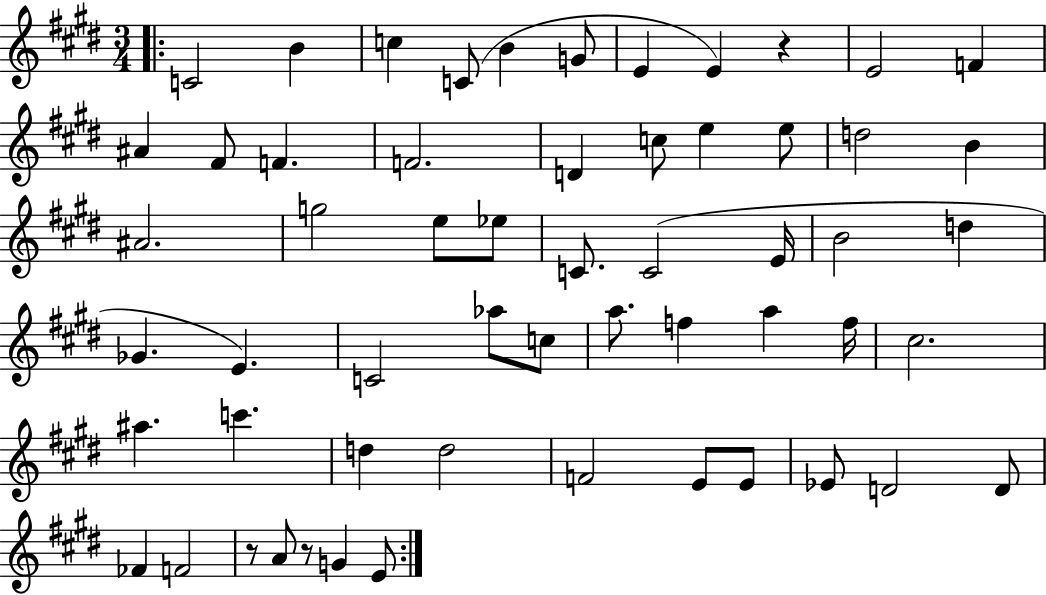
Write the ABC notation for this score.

X:1
T:
M:3/4
L:1/8
K:E
|: =C4 B2 | =c2 (=C B2 =G | E2 E2) z2 | E4 =F2 |
^A2 F =F3 | =F6 | =D2 =c e2 e | =d4 B2 |
^A6 | =g4 e _e | =C3/2 (=C4 E/2 | B4 =d2 |
_G3 E3) | =C4 _a =c | a3/2 =f2 a2 =f/2 | c6 |
^a3 =c'3 | =d2 =d4 | =F4 E E | _E =D4 =D |
_F2 =F4 | z A z =G2 E :|